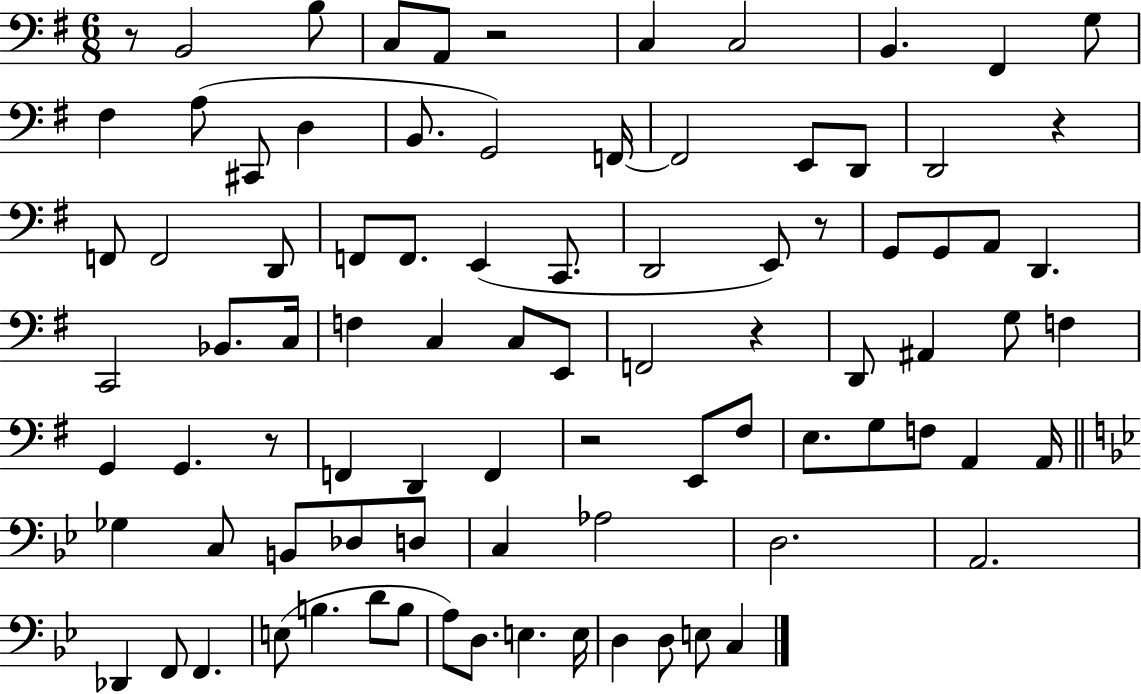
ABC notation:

X:1
T:
M:6/8
L:1/8
K:G clef=bass
z B,,4 B, | C, A,, z4 | C,2 C,4 | B,,3 F,,2 G, |
F,2 (A, ^C,, D,2 | B,,3/2 G,,4) =F,,/2- | =F,,4 E,, D,, | D,,4 z2 |
=F,, =F,,4 D,, | =F,, =F,,3/2 (E,,2 C,,3/2 | D,,4 E,,) z | G,, G,, A,, D,,3 |
C,,4 _B,,3/2 C,/2 | =F,2 C,2 C, E,, | =F,,4 z2 | D,, ^A,,2 G, =F,2 |
G,,2 G,,3 z | =F,,2 D,,2 =F,,2 | z4 E,, F, | E,3/2 G, =F, A,,2 A,,/2 ||
K:Bb clef=bass
_G,2 C, =B,, _D, =D, | C,2 _A,4 | D,6 | A,,6 |
_D,,2 F,, F,,3 | (=E, =B,3 D =B, | A,) D,3/2 =E,3 =E,/2 | D,2 D, =E, C,2 |]